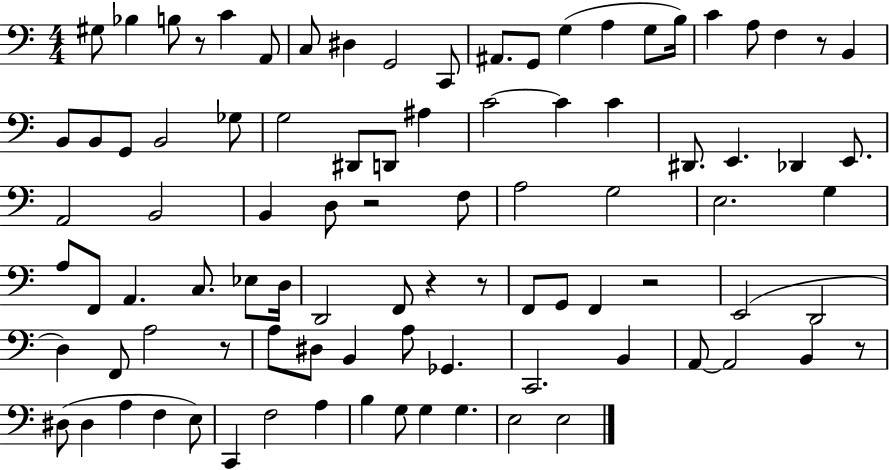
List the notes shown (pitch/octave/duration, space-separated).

G#3/e Bb3/q B3/e R/e C4/q A2/e C3/e D#3/q G2/h C2/e A#2/e. G2/e G3/q A3/q G3/e B3/s C4/q A3/e F3/q R/e B2/q B2/e B2/e G2/e B2/h Gb3/e G3/h D#2/e D2/e A#3/q C4/h C4/q C4/q D#2/e. E2/q. Db2/q E2/e. A2/h B2/h B2/q D3/e R/h F3/e A3/h G3/h E3/h. G3/q A3/e F2/e A2/q. C3/e. Eb3/e D3/s D2/h F2/e R/q R/e F2/e G2/e F2/q R/h E2/h D2/h D3/q F2/e A3/h R/e A3/e D#3/e B2/q A3/e Gb2/q. C2/h. B2/q A2/e A2/h B2/q R/e D#3/e D#3/q A3/q F3/q E3/e C2/q F3/h A3/q B3/q G3/e G3/q G3/q. E3/h E3/h